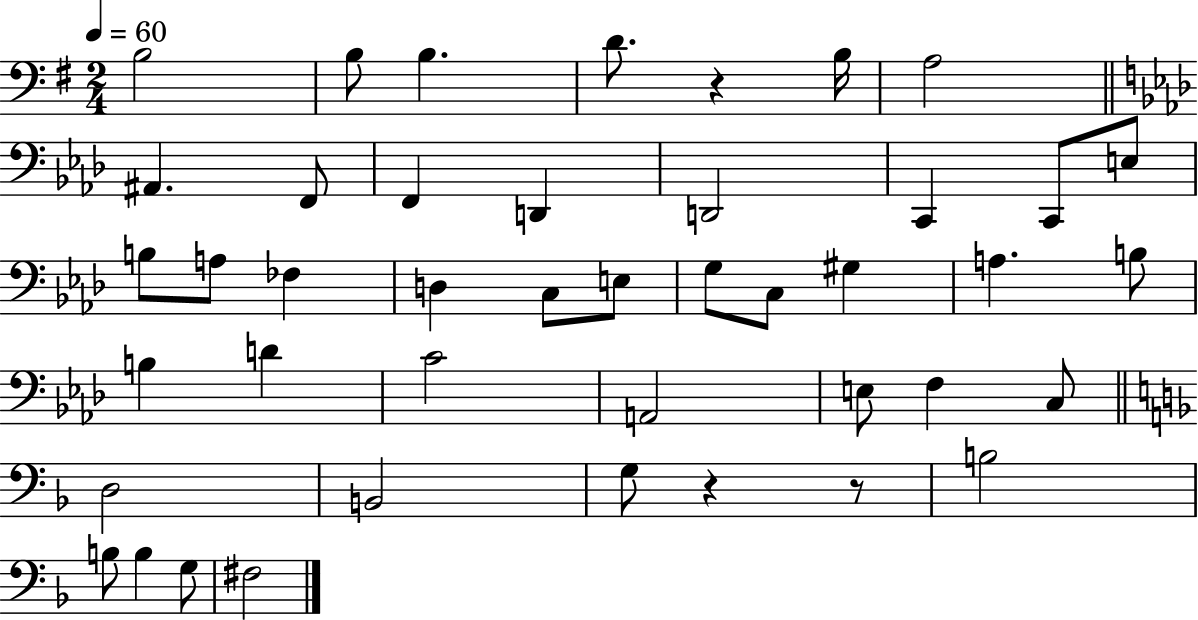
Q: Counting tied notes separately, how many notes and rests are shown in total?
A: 43